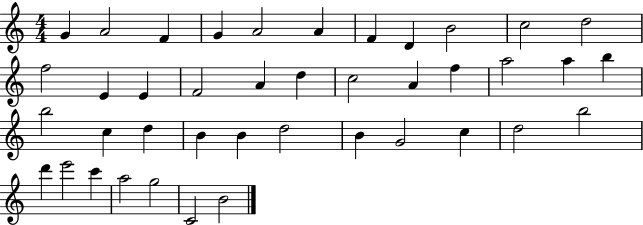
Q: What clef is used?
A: treble